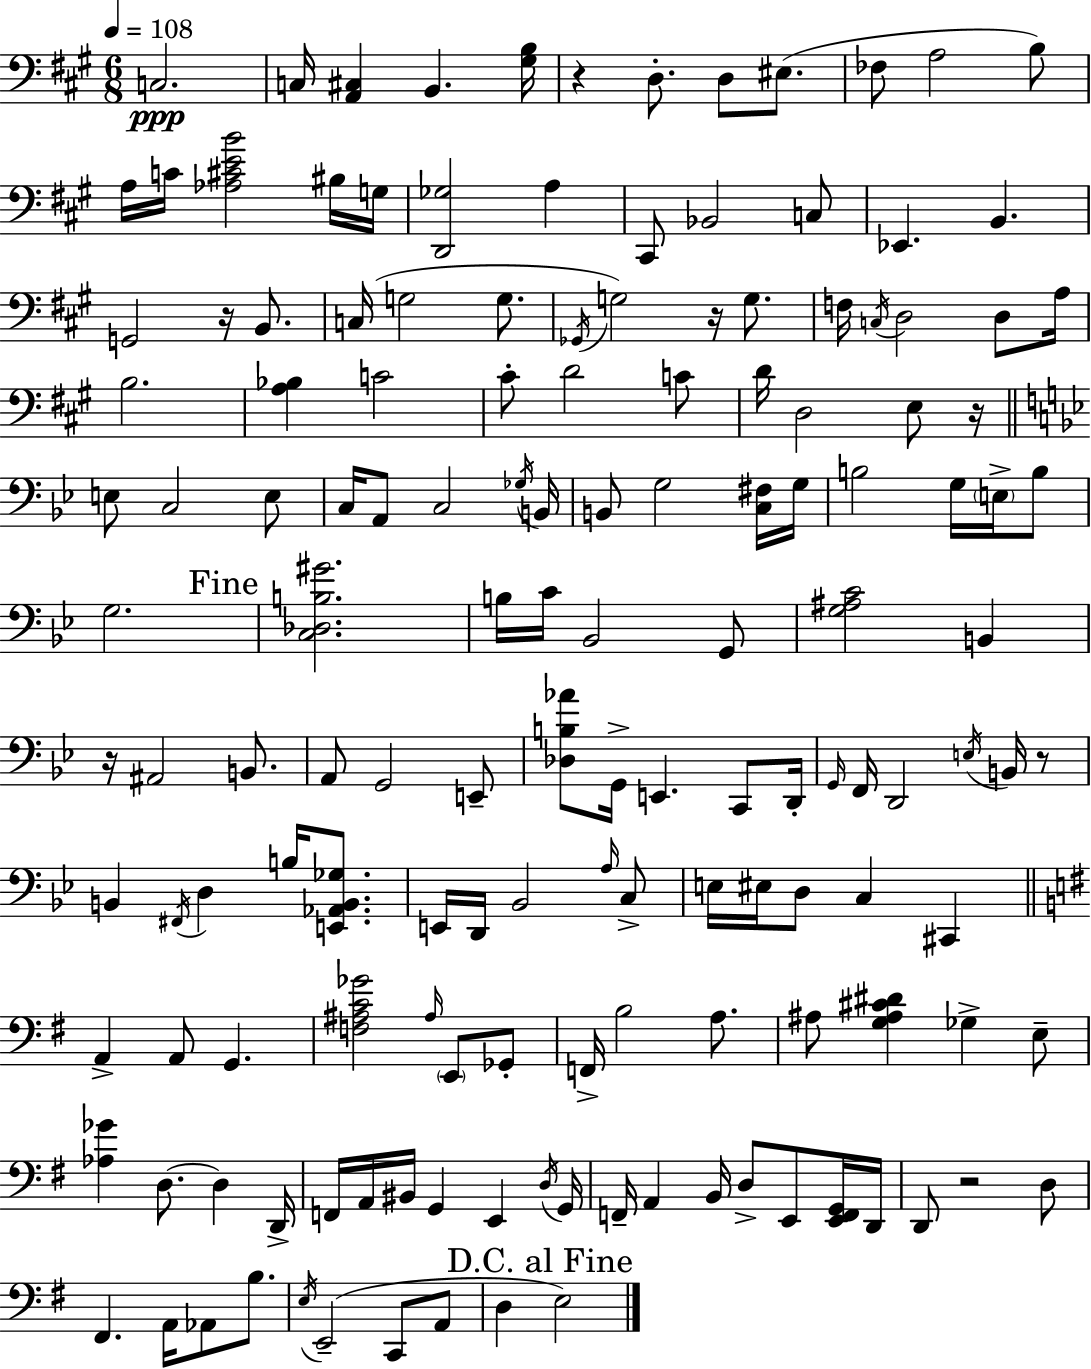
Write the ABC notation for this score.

X:1
T:
M:6/8
L:1/8
Q:1/4=108
K:A clef=bass
!ppp!=C,6 | =C,/2 [A,,^C,]2 B,,3 [G,B,]/2 | z2 .D,3/2 D, (^E,3/2 | _F, A,4 B,) |
A,/2 =C/2 [_A,^CEB]4 ^B,/2 =G,/2 | [D,,_G,]4 A,2 | C,, _B,,4 =C, | _E,,3 B,,3 |
=G,,4 z/2 B,,3/2 | (=C,/2 =G,4 =G,3/2 | {/_G,,/2} =G,4) z/2 =G,3/2 | =F,/2 {/=C,/2} D,4 D, A,/2 |
B,6 | [A,_B,]2 =C4 | .C D4 =C | D/2 D,4 E, z/2 ||
K:Bb clef=bass
=E, C,4 =E, | C,/2 A,, C,4 {/_G,/2} =B,,/2 | =B,, G,4 [C,^F,]/2 G,/2 | =B,4 G,/2 !accent!=E,/2 =B, |
G,6 "^Fine"| [C,_D,=B,^G]6 | =B,/2 C/2 _B,,4 G,, | [G,^A,C]4 =B,,2 |
z/2 ^A,,4 =B,,3/2 | A,, G,,4 !tenuto!=E,, | [_D,=B,_A] !accent!G,,/2 =E,,3 C,, .=D,,/2 | {G,,/2} F,,/2 D,,4 {/=E,/2} =B,,/2 z |
=B,,2 {/^F,,/2} D,2 =B,/2 [=E,,_A,,=B,,_G,]3/2 | =E,,/2 D,,/2 B,,4 {A,/2} !accent!C, | =E,/2 ^E,/2 D, C,2 ^C,,2 ||
K:G clef=bass
!accent!A,,2 A,, G,,3 | [=F,^A,C_G]4 {^A,/2} E,, ._G,, | !accent!=F,,/2 B,4 A,3/2 | ^A, [G,^A,^C^D]2 !accent!_G,2 !tenuto!E, |
[_A,_G]2 D,3/2- D,2 !accent!D,,/2 | =F,,/2 A,,/2 ^B,,/2 G,,2 E,,2 {/D,/2} G,,/2 | !tenuto!=F,,/2 A,,2 B,,/2 !accent!D, E,, [E,,=F,,G,,]/2 D,,/2 | D,, z4 D, |
F,,3 A,,/2 _A,, B,3/2 | {/E,/2} (!tenuto!E,,4 C,, A,, | D,2 E,4) "^D.C. al Fine"|]